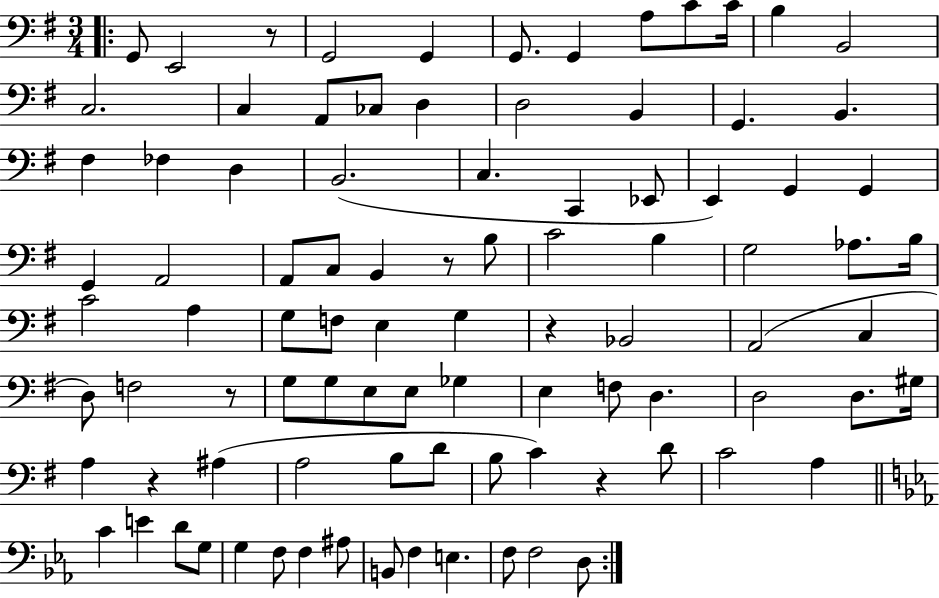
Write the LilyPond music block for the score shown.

{
  \clef bass
  \numericTimeSignature
  \time 3/4
  \key g \major
  \repeat volta 2 { \bar ".|:" g,8 e,2 r8 | g,2 g,4 | g,8. g,4 a8 c'8 c'16 | b4 b,2 | \break c2. | c4 a,8 ces8 d4 | d2 b,4 | g,4. b,4. | \break fis4 fes4 d4 | b,2.( | c4. c,4 ees,8 | e,4) g,4 g,4 | \break g,4 a,2 | a,8 c8 b,4 r8 b8 | c'2 b4 | g2 aes8. b16 | \break c'2 a4 | g8 f8 e4 g4 | r4 bes,2 | a,2( c4 | \break d8) f2 r8 | g8 g8 e8 e8 ges4 | e4 f8 d4. | d2 d8. gis16 | \break a4 r4 ais4( | a2 b8 d'8 | b8 c'4) r4 d'8 | c'2 a4 | \break \bar "||" \break \key ees \major c'4 e'4 d'8 g8 | g4 f8 f4 ais8 | b,8 f4 e4. | f8 f2 d8 | \break }
}